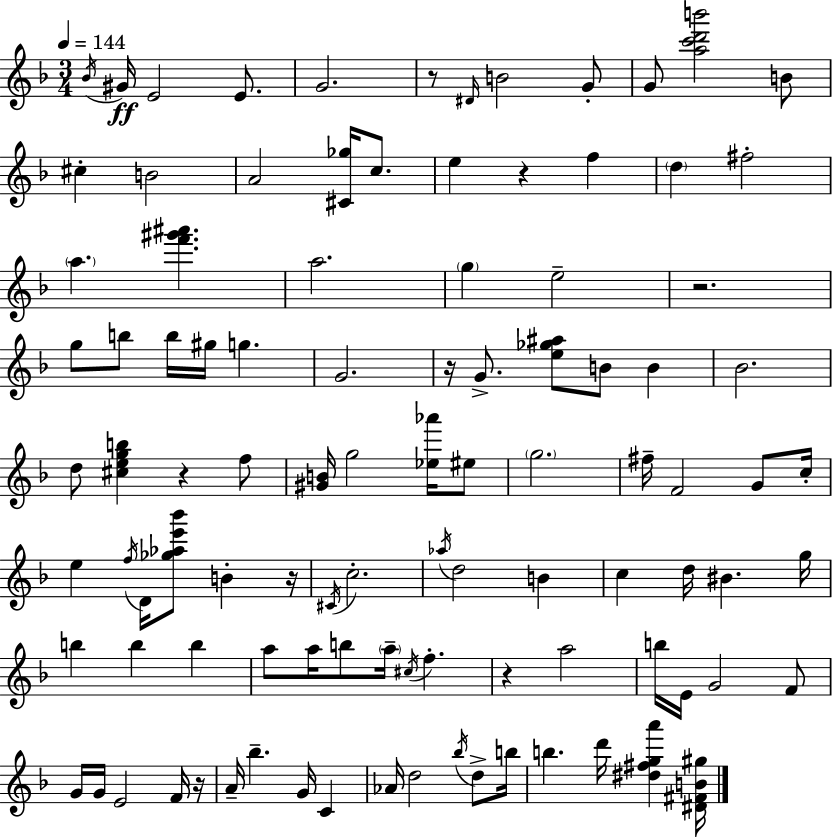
{
  \clef treble
  \numericTimeSignature
  \time 3/4
  \key f \major
  \tempo 4 = 144
  \acciaccatura { bes'16 }\ff gis'16 e'2 e'8. | g'2. | r8 \grace { dis'16 } b'2 g'8-. | g'8 <a'' c''' d''' b'''>2 b'8 | \break cis''4-. b'2 | a'2 <cis' ges''>16 c''8. | e''4 r4 f''4 | \parenthesize d''4 fis''2-. | \break \parenthesize a''4. <f''' gis''' ais'''>4. | a''2. | \parenthesize g''4 e''2-- | r2. | \break g''8 b''8 b''16 gis''16 g''4. | g'2. | r16 g'8.-> <e'' ges'' ais''>8 b'8 b'4 | bes'2. | \break d''8 <cis'' e'' g'' b''>4 r4 f''8 | <gis' b'>16 g''2 <ees'' aes'''>16 eis''8 | \parenthesize g''2. | fis''16-- f'2 g'8 c''16-. | \break e''4 \acciaccatura { f''16 } d'16 <ges'' aes'' e''' bes'''>8 b'4-. r16 | \acciaccatura { cis'16 } c''2.-. | \acciaccatura { aes''16 } d''2 b'4 | c''4 d''16 bis'4. g''16 | \break b''4 b''4 b''4 | a''8 a''16 b''8 \parenthesize a''16-- \acciaccatura { cis''16 } f''4.-. | r4 a''2 | b''16 e'16 g'2 f'8 | \break g'16 g'16 e'2 f'16 r16 | a'16-- bes''4.-- g'16 c'4 | aes'16 d''2 \acciaccatura { bes''16 } d''8-> b''16 | b''4. d'''16 <dis'' fis'' g'' a'''>4 <dis' fis' b' gis''>16 | \break \bar "|."
}